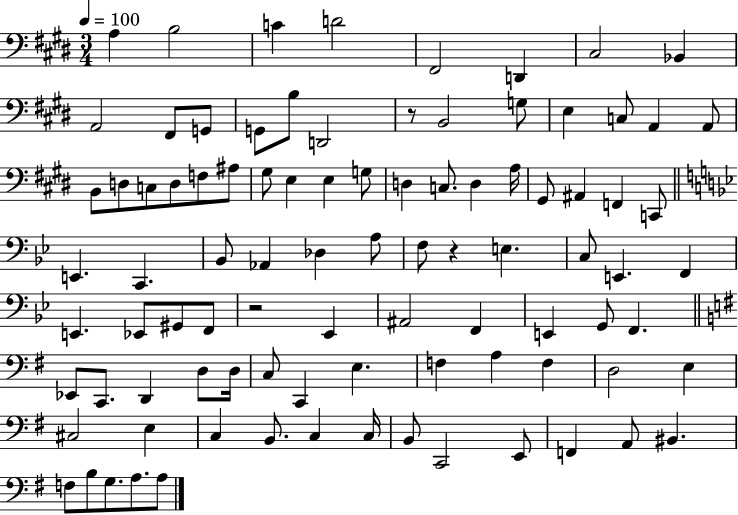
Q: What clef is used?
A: bass